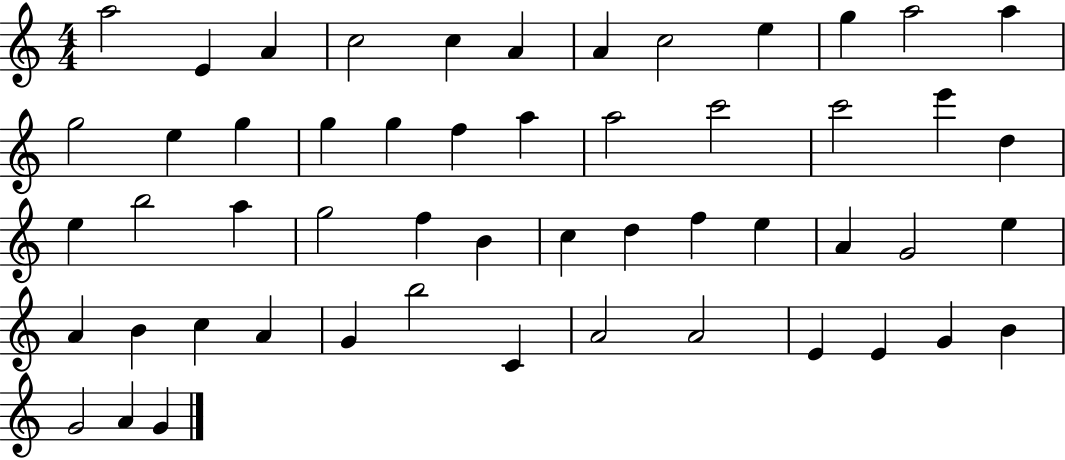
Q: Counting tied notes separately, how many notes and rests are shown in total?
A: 53